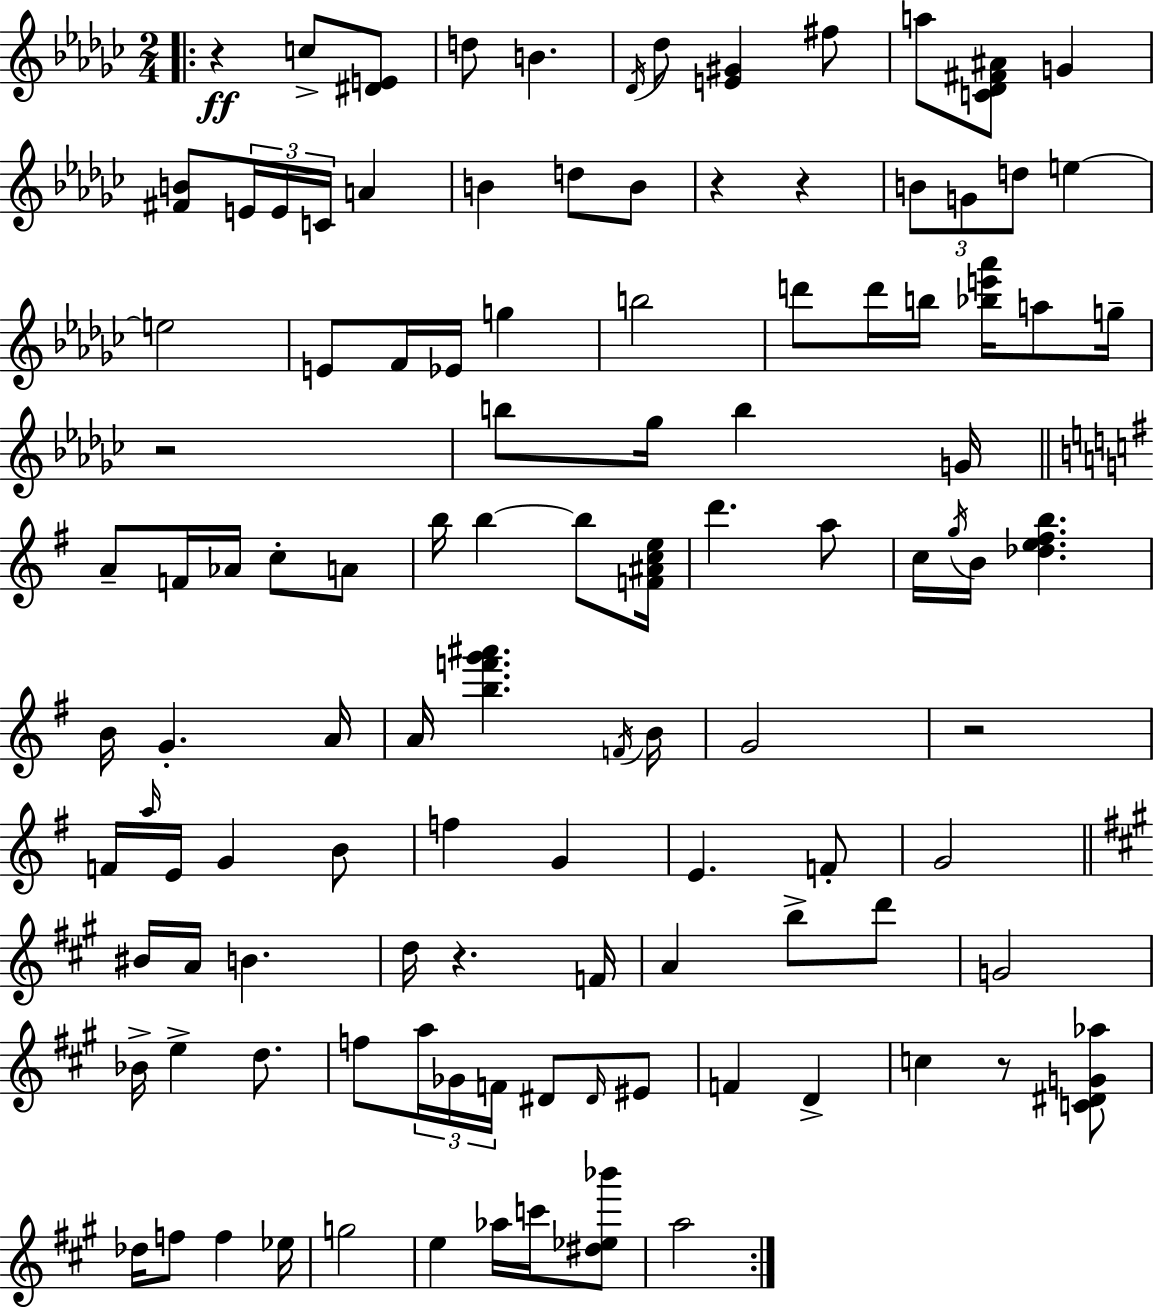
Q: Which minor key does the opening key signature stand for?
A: Eb minor